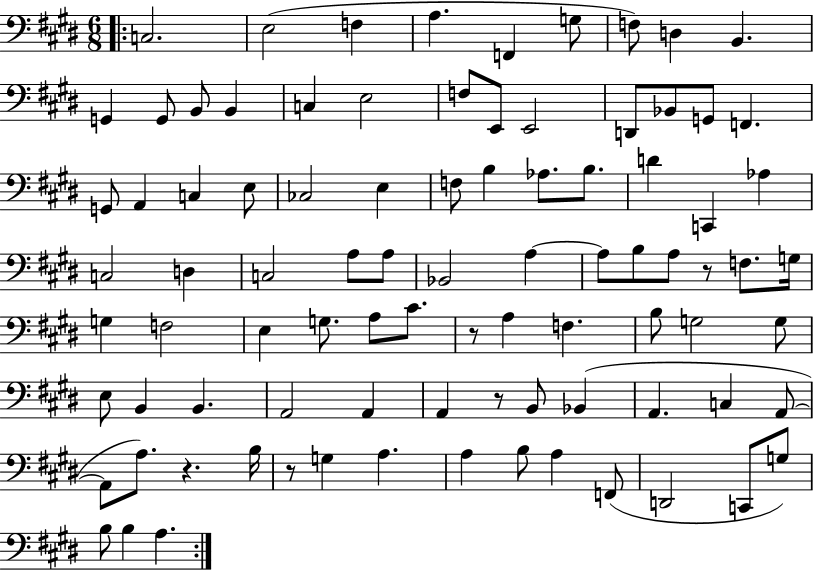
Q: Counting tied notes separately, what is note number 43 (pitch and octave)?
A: A3